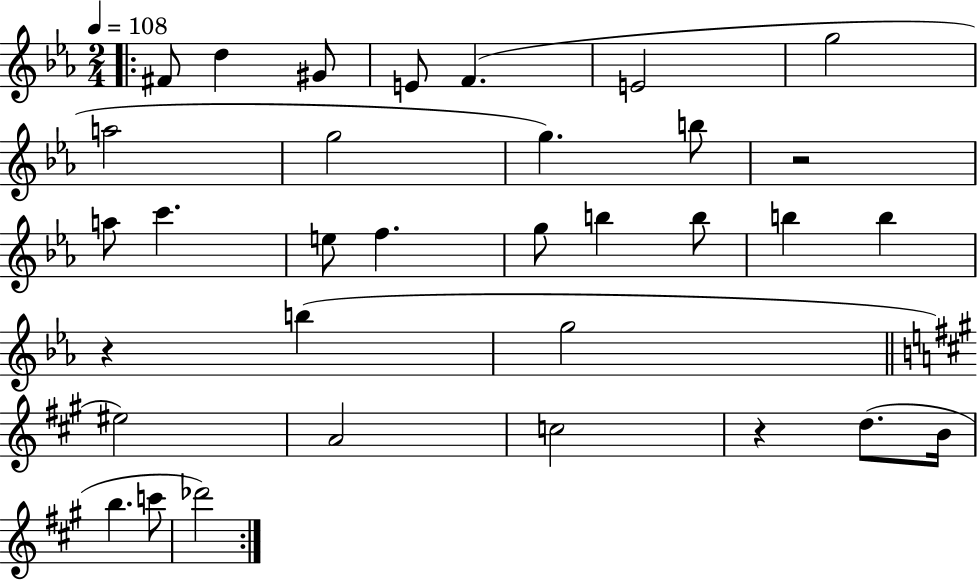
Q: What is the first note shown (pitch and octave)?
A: F#4